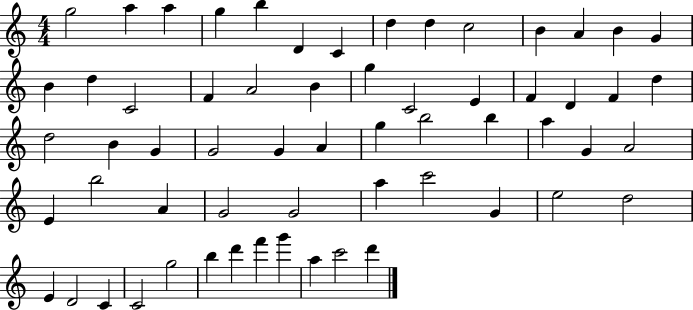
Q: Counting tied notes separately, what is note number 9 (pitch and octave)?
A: D5